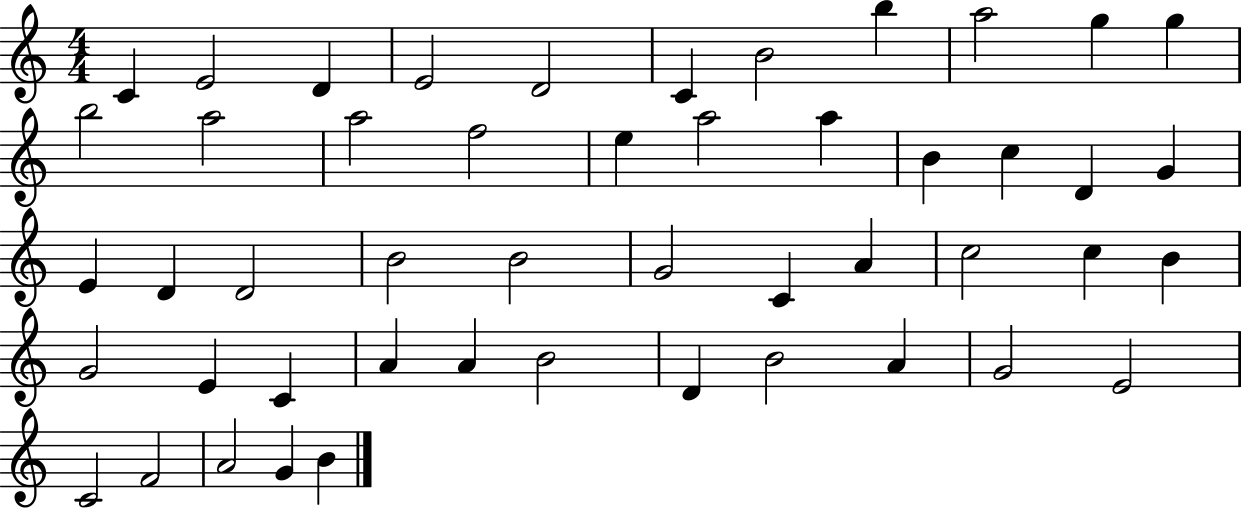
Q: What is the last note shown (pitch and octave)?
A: B4